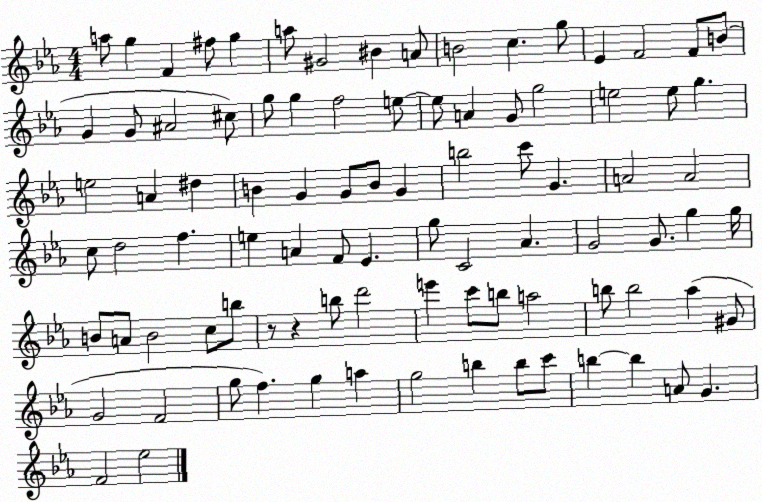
X:1
T:
M:4/4
L:1/8
K:Eb
=a g2 F2 ^f g2 | =a ^G4 ^B2 =A | =B4 c3 g | E2 F4 F (=B |
G2 G ^A4 ^c) | g g2 f4 =e- | =e =A2 G g4 | =e4 =e g3 |
=e4 =A2 ^d2 | =B2 G2 G =B G2 | =b4 c' G3 | =A4 =A4 |
c d4 f3 | =e2 =A2 F _E3 | g C4 A3 | G4 G3/2 g2 g/2 |
=B =A =B4 c =b | z z2 =b d'4 | =e'2 c' =b =a4 | =b =b4 (a2 ^G |
G4 F4 | g f3) g2 =a2 | g4 =b2 =b c' | =b2- =b2 =A G3 |
F4 e4 |]